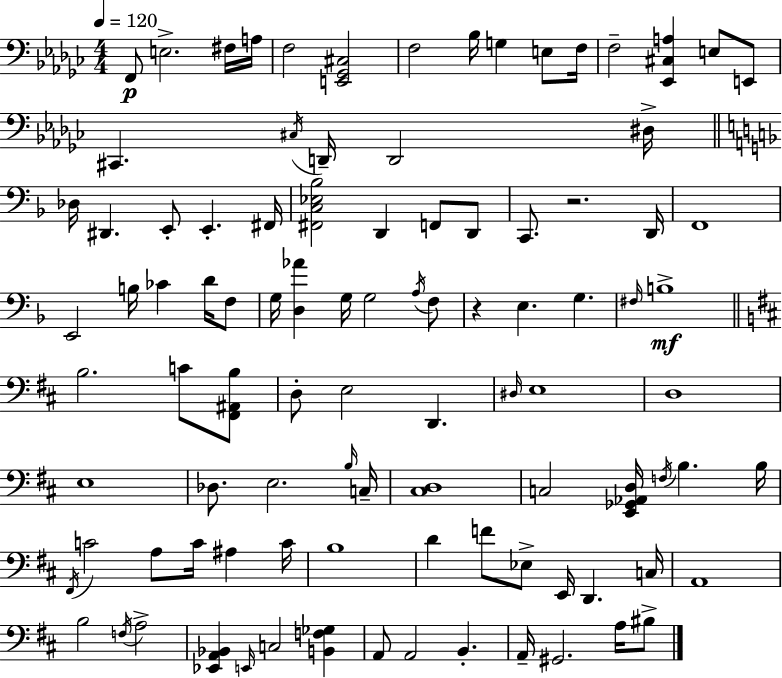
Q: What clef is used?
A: bass